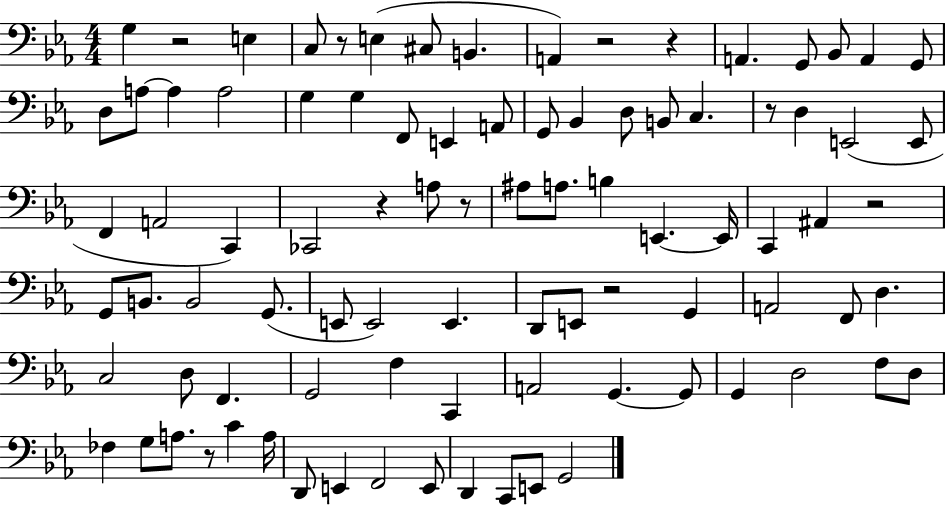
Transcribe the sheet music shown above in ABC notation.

X:1
T:
M:4/4
L:1/8
K:Eb clef=bass
G,2 z4 =E,2 | C, z (=E,2 ^C, =B,,3 | =A,,2) z4 z2 | =A,,3 G,, B,, =A,,2 G,, |
D, =A,- =A,2 =A,4 | G,2 G,2 F,, =E,,2 =A,, | G,, B,,2 D, =B,, C,3 | z D,2 (=E,,4 =E,, |
F,,2 =A,,4 C,,2) | _C,,4 z2 =A, z | ^A, =A,3/2 =B,2 =E,,3- =E,,/2 | C,,2 ^A,,2 z4 |
G,, =B,,3/2 =B,,4 (G,,3/2 | =E,, =E,,4) =E,,3 | D,, =E,, z4 G,,2 | =A,,4 F,, D,3 |
C,4 D, F,,3 | G,,4 F,2 C,,2 | =A,,4 G,,3- G,, | G,,2 D,4 F, D, |
_F,2 G, =A,3/2 z C2 =A,/2 | D,, =E,,2 F,,4 =E,, | D,,2 C,, =E,, G,,4 |]